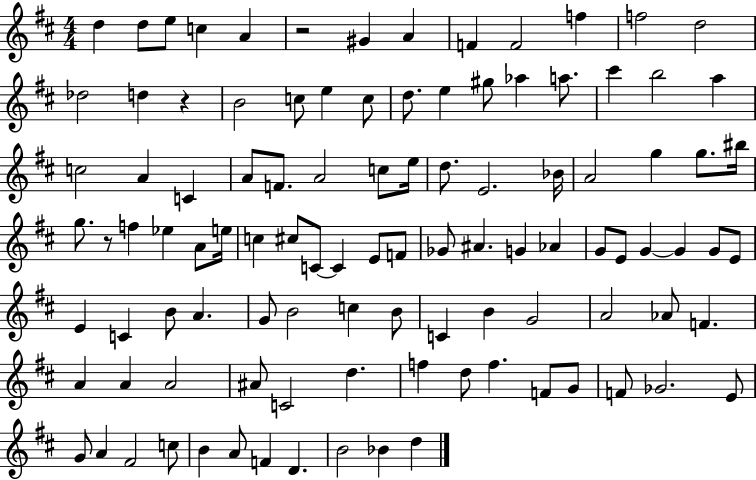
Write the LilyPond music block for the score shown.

{
  \clef treble
  \numericTimeSignature
  \time 4/4
  \key d \major
  d''4 d''8 e''8 c''4 a'4 | r2 gis'4 a'4 | f'4 f'2 f''4 | f''2 d''2 | \break des''2 d''4 r4 | b'2 c''8 e''4 c''8 | d''8. e''4 gis''8 aes''4 a''8. | cis'''4 b''2 a''4 | \break c''2 a'4 c'4 | a'8 f'8. a'2 c''8 e''16 | d''8. e'2. bes'16 | a'2 g''4 g''8. bis''16 | \break g''8. r8 f''4 ees''4 a'8 e''16 | c''4 cis''8 c'8~ c'4 e'8 f'8 | ges'8 ais'4. g'4 aes'4 | g'8 e'8 g'4~ g'4 g'8 e'8 | \break e'4 c'4 b'8 a'4. | g'8 b'2 c''4 b'8 | c'4 b'4 g'2 | a'2 aes'8 f'4. | \break a'4 a'4 a'2 | ais'8 c'2 d''4. | f''4 d''8 f''4. f'8 g'8 | f'8 ges'2. e'8 | \break g'8 a'4 fis'2 c''8 | b'4 a'8 f'4 d'4. | b'2 bes'4 d''4 | \bar "|."
}